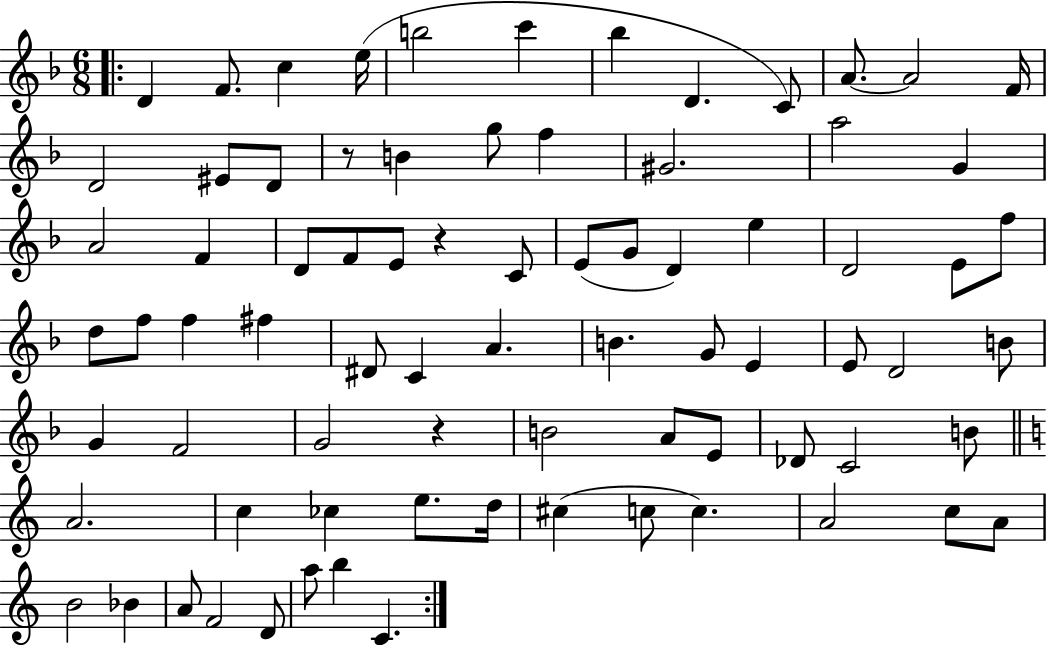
D4/q F4/e. C5/q E5/s B5/h C6/q Bb5/q D4/q. C4/e A4/e. A4/h F4/s D4/h E#4/e D4/e R/e B4/q G5/e F5/q G#4/h. A5/h G4/q A4/h F4/q D4/e F4/e E4/e R/q C4/e E4/e G4/e D4/q E5/q D4/h E4/e F5/e D5/e F5/e F5/q F#5/q D#4/e C4/q A4/q. B4/q. G4/e E4/q E4/e D4/h B4/e G4/q F4/h G4/h R/q B4/h A4/e E4/e Db4/e C4/h B4/e A4/h. C5/q Cb5/q E5/e. D5/s C#5/q C5/e C5/q. A4/h C5/e A4/e B4/h Bb4/q A4/e F4/h D4/e A5/e B5/q C4/q.